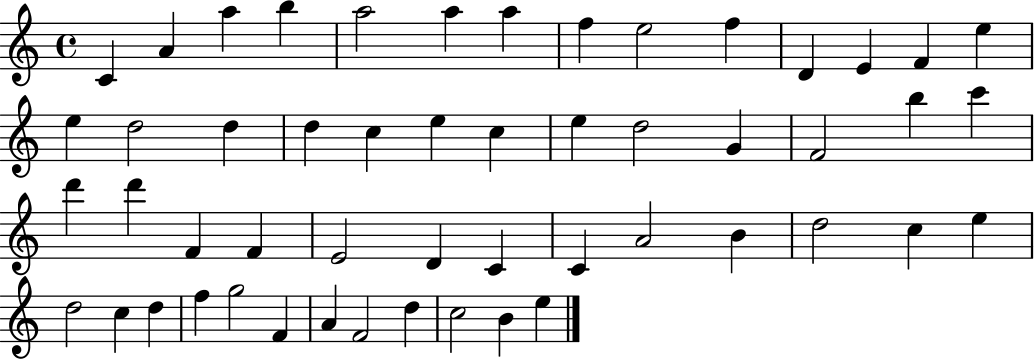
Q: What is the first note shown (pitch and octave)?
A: C4